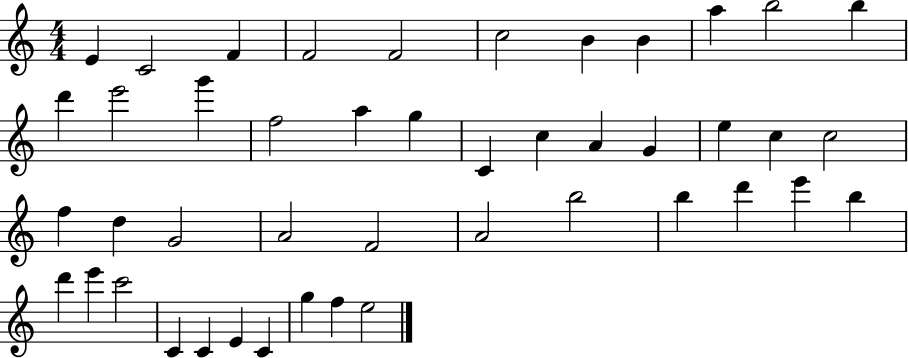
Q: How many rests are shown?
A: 0